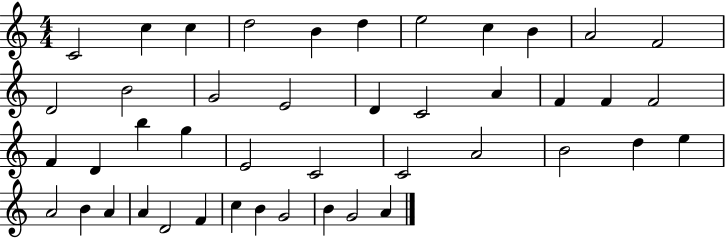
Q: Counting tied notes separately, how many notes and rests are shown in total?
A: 44